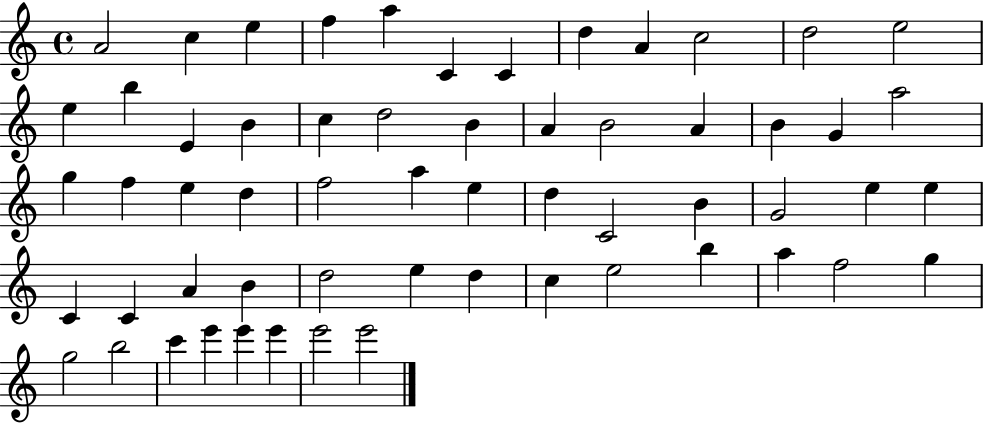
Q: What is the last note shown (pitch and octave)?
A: E6